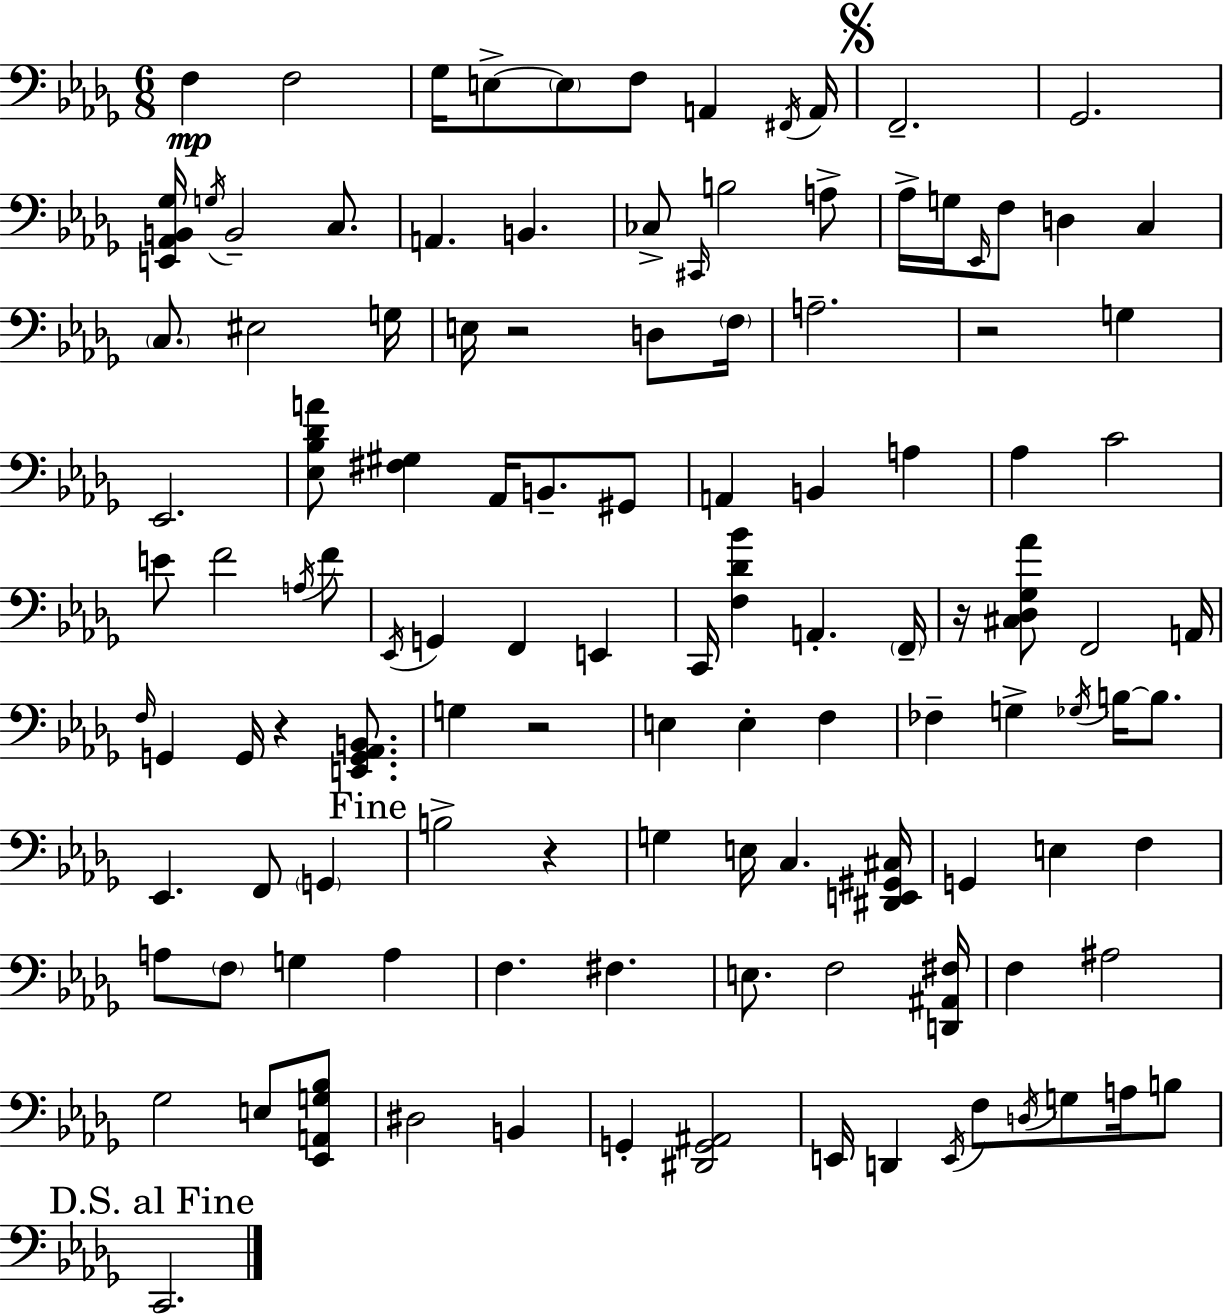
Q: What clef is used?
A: bass